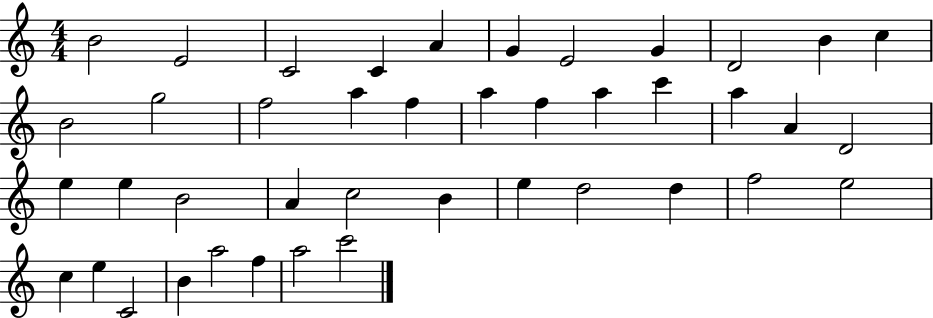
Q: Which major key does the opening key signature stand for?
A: C major